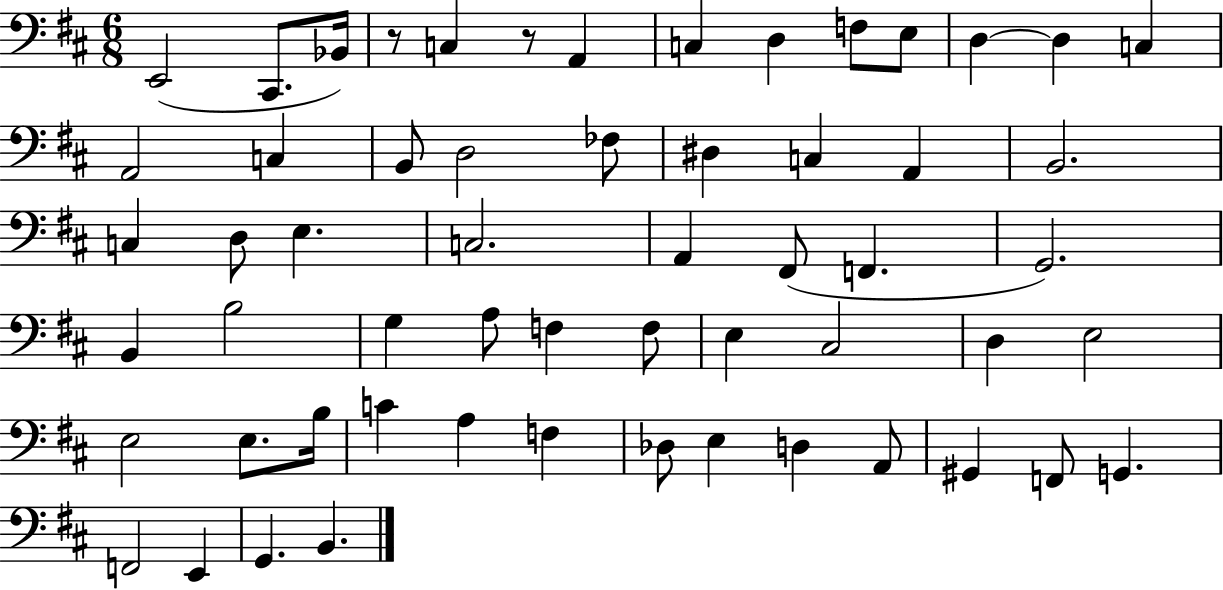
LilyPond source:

{
  \clef bass
  \numericTimeSignature
  \time 6/8
  \key d \major
  e,2( cis,8. bes,16) | r8 c4 r8 a,4 | c4 d4 f8 e8 | d4~ d4 c4 | \break a,2 c4 | b,8 d2 fes8 | dis4 c4 a,4 | b,2. | \break c4 d8 e4. | c2. | a,4 fis,8( f,4. | g,2.) | \break b,4 b2 | g4 a8 f4 f8 | e4 cis2 | d4 e2 | \break e2 e8. b16 | c'4 a4 f4 | des8 e4 d4 a,8 | gis,4 f,8 g,4. | \break f,2 e,4 | g,4. b,4. | \bar "|."
}